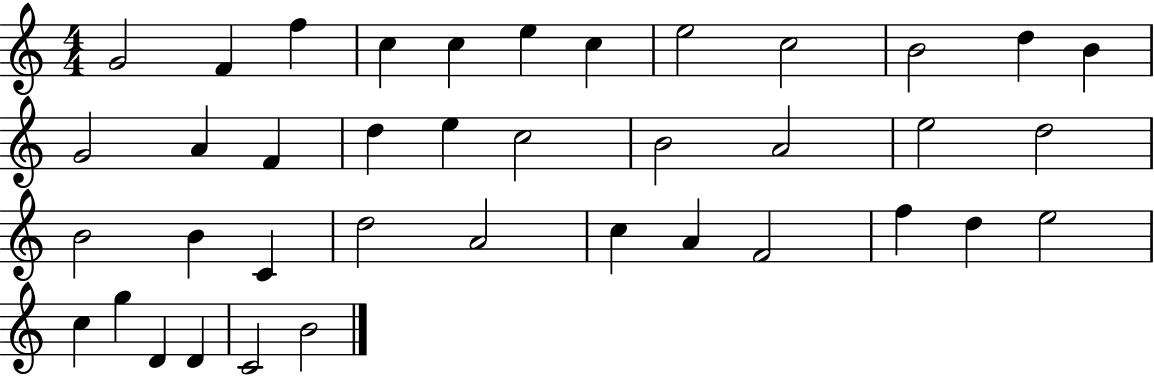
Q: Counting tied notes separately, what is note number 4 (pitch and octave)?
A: C5